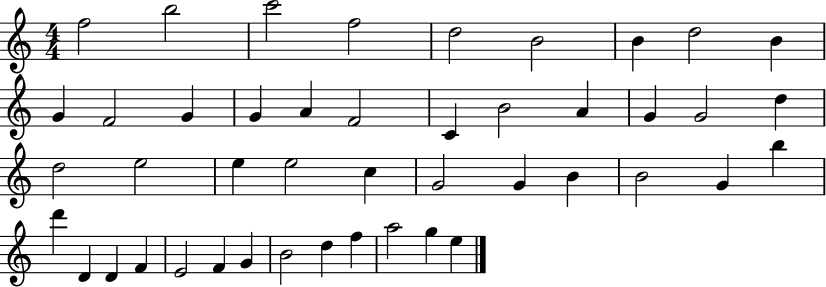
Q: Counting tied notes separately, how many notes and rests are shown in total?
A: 45